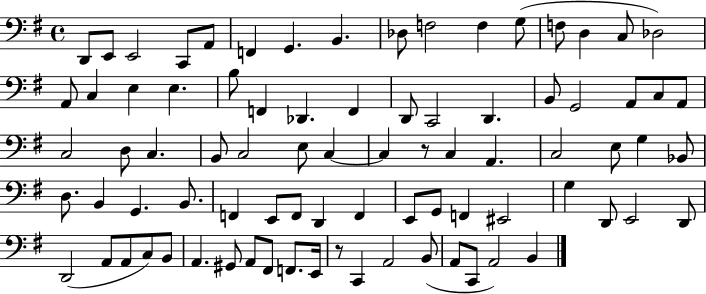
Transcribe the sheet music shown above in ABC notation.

X:1
T:
M:C
L:1/8
K:G clef=bass
D,, E,, E,,4 C,, A,, | =F,,2 G,,3 B,,3 | _D, =F,4 =F,2 (G, | =F, D,2 C, _D,4) |
A,, C,2 E,2 E,3 | B, =F,,2 _D,,3 =F,,2 | D,, C,,4 D,,3 | B,, G,,4 A,, C, A,, |
C,4 D, C,3 | B,, C,4 E, C,2- | C,2 z C,2 A,,3 | C,4 E, G,2 _B,, |
D,3/2 B,,2 G,,3 B,,3/2 | =F,,2 E,, =F,, D,,2 =F,,2 | E,, G,, =F,,2 ^E,,4 | G,2 D,, E,,4 D,, |
(D,,4 A,, A,, C,) B,, | A,,3 ^G,, A,, F,, =F,,3/2 E,,/2 | z C,,2 A,,4 (B,, | A,, C,, A,,4) B,,2 |]